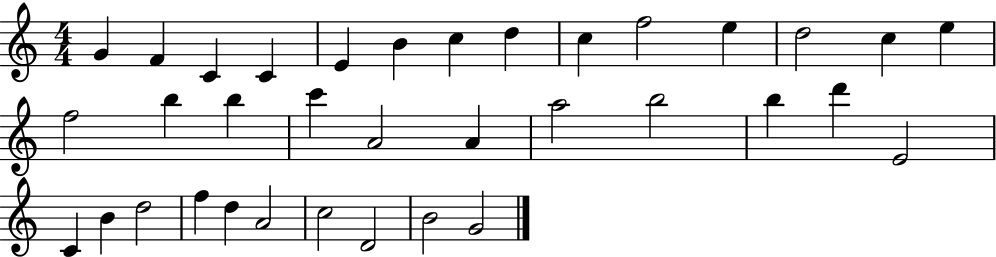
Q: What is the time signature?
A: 4/4